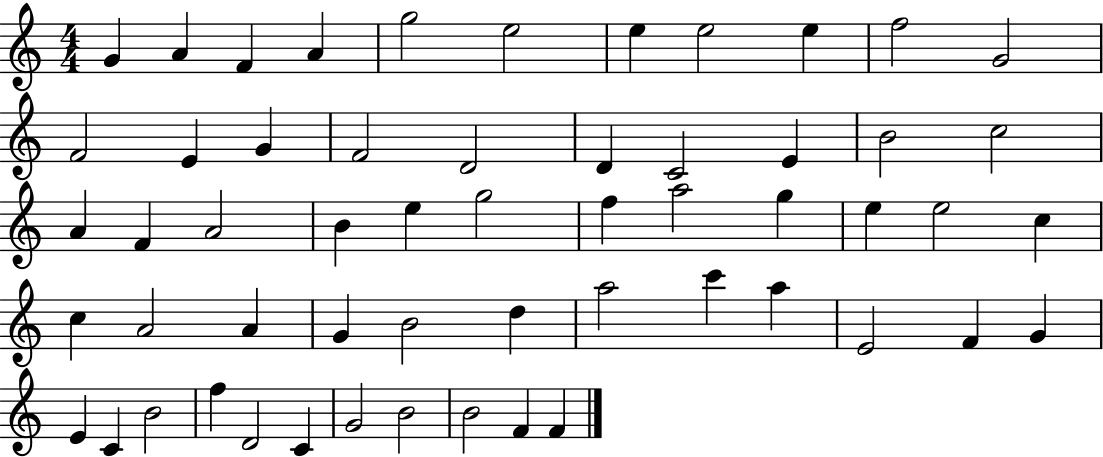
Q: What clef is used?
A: treble